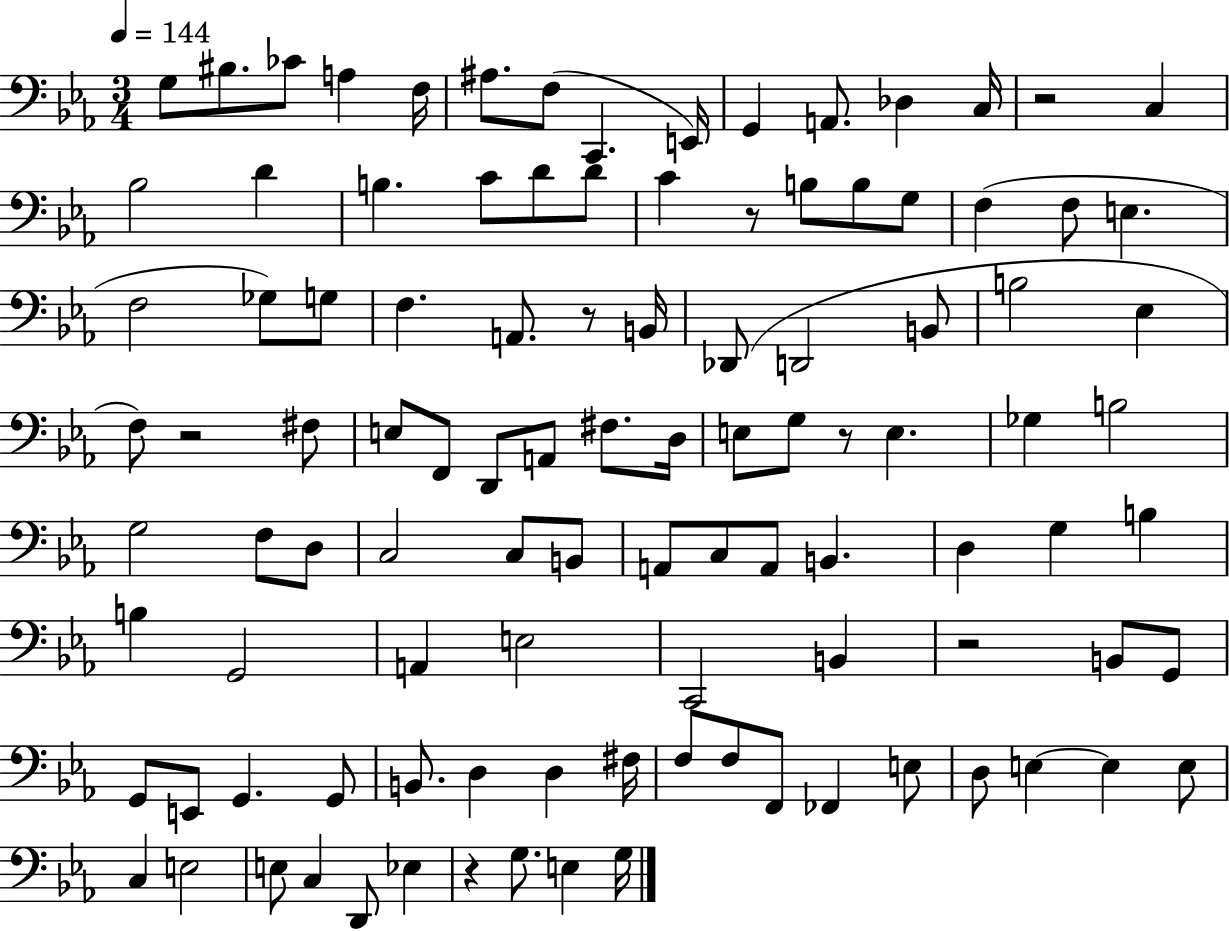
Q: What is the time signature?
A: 3/4